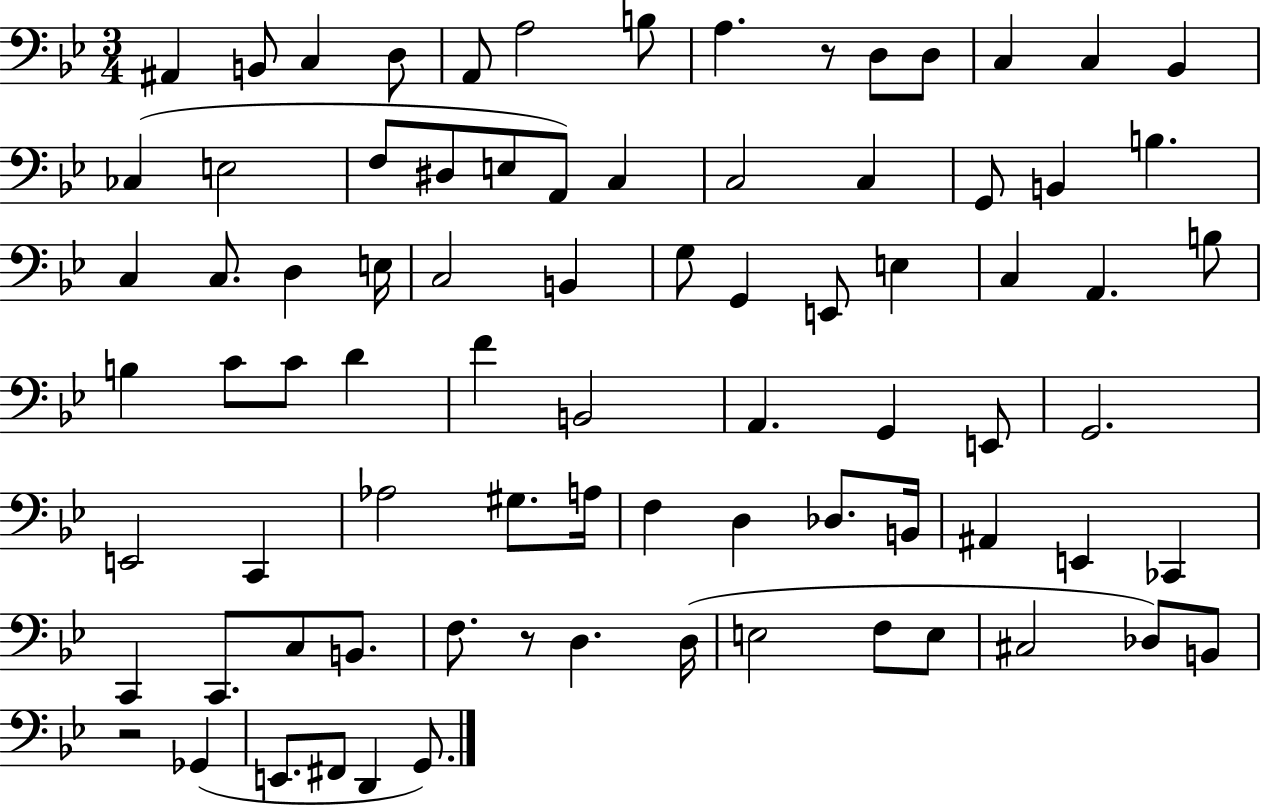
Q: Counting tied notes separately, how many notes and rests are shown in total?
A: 81